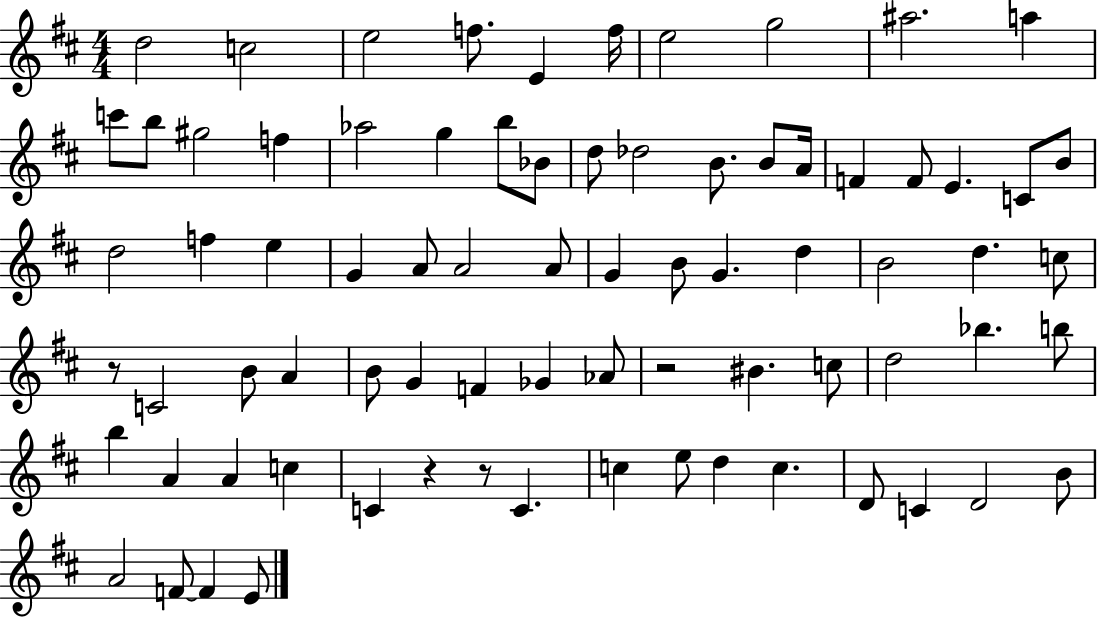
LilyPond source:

{
  \clef treble
  \numericTimeSignature
  \time 4/4
  \key d \major
  d''2 c''2 | e''2 f''8. e'4 f''16 | e''2 g''2 | ais''2. a''4 | \break c'''8 b''8 gis''2 f''4 | aes''2 g''4 b''8 bes'8 | d''8 des''2 b'8. b'8 a'16 | f'4 f'8 e'4. c'8 b'8 | \break d''2 f''4 e''4 | g'4 a'8 a'2 a'8 | g'4 b'8 g'4. d''4 | b'2 d''4. c''8 | \break r8 c'2 b'8 a'4 | b'8 g'4 f'4 ges'4 aes'8 | r2 bis'4. c''8 | d''2 bes''4. b''8 | \break b''4 a'4 a'4 c''4 | c'4 r4 r8 c'4. | c''4 e''8 d''4 c''4. | d'8 c'4 d'2 b'8 | \break a'2 f'8~ f'4 e'8 | \bar "|."
}